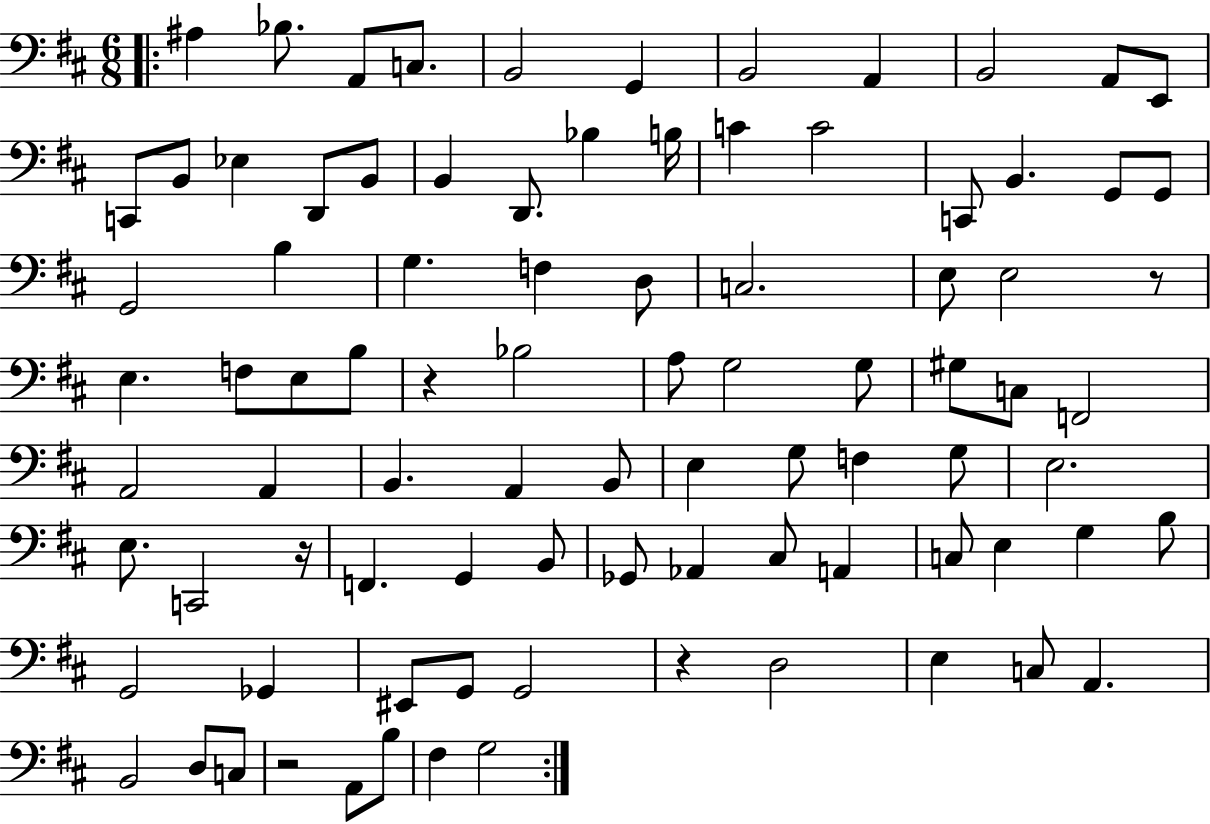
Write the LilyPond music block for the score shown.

{
  \clef bass
  \numericTimeSignature
  \time 6/8
  \key d \major
  \repeat volta 2 { \bar ".|:" ais4 bes8. a,8 c8. | b,2 g,4 | b,2 a,4 | b,2 a,8 e,8 | \break c,8 b,8 ees4 d,8 b,8 | b,4 d,8. bes4 b16 | c'4 c'2 | c,8 b,4. g,8 g,8 | \break g,2 b4 | g4. f4 d8 | c2. | e8 e2 r8 | \break e4. f8 e8 b8 | r4 bes2 | a8 g2 g8 | gis8 c8 f,2 | \break a,2 a,4 | b,4. a,4 b,8 | e4 g8 f4 g8 | e2. | \break e8. c,2 r16 | f,4. g,4 b,8 | ges,8 aes,4 cis8 a,4 | c8 e4 g4 b8 | \break g,2 ges,4 | eis,8 g,8 g,2 | r4 d2 | e4 c8 a,4. | \break b,2 d8 c8 | r2 a,8 b8 | fis4 g2 | }
}